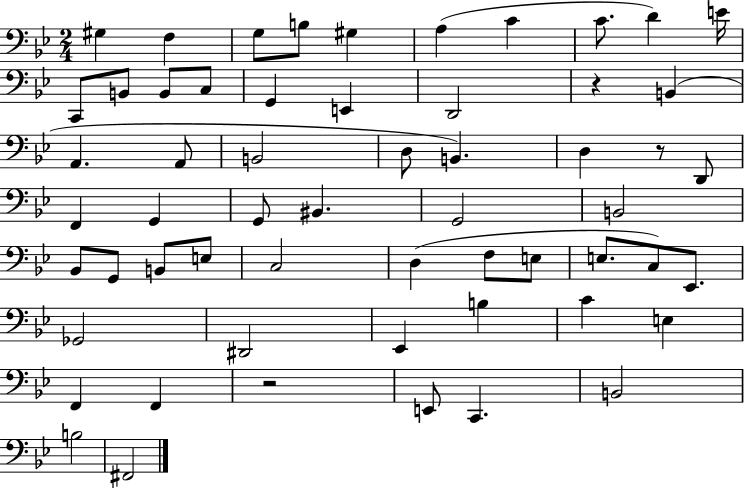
G#3/q F3/q G3/e B3/e G#3/q A3/q C4/q C4/e. D4/q E4/s C2/e B2/e B2/e C3/e G2/q E2/q D2/h R/q B2/q A2/q. A2/e B2/h D3/e B2/q. D3/q R/e D2/e F2/q G2/q G2/e B#2/q. G2/h B2/h Bb2/e G2/e B2/e E3/e C3/h D3/q F3/e E3/e E3/e. C3/e Eb2/e. Gb2/h D#2/h Eb2/q B3/q C4/q E3/q F2/q F2/q R/h E2/e C2/q. B2/h B3/h F#2/h